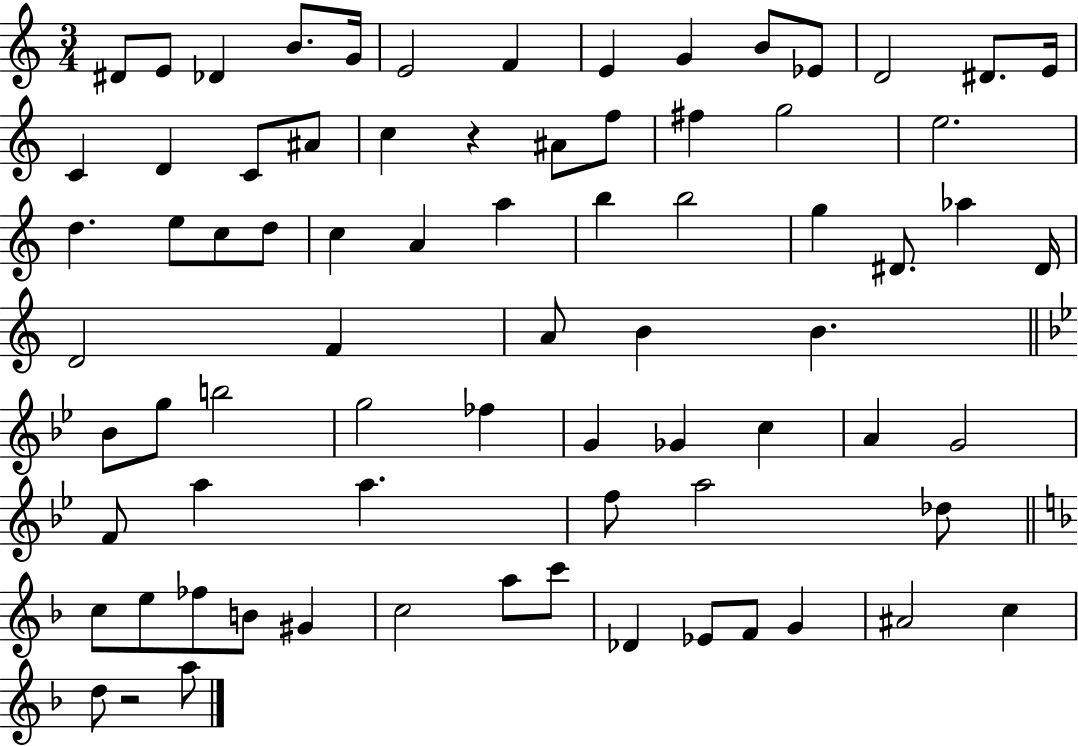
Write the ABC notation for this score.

X:1
T:
M:3/4
L:1/8
K:C
^D E _D2 B3/2 G/2 | E4 F2 | E2 G2 B _E | D4 ^D3/2 E/2 |
C2 D2 C ^A | c2 z2 ^A f | ^f2 g4 | e6 |
d3 e c d | c2 A2 a2 | b2 b4 | g2 ^D3/2 _a2 ^D/2 |
D4 F2 | A B2 B3 ||
K:Gm
B g =b4 | g4 _f2 | G2 _G2 c2 | A2 G4 |
F a2 a3 | f a4 _d ||
K:F
c e _f =B ^G2 | c4 a c' | _D2 _E F G2 | ^A4 c2 |
d z4 a |]